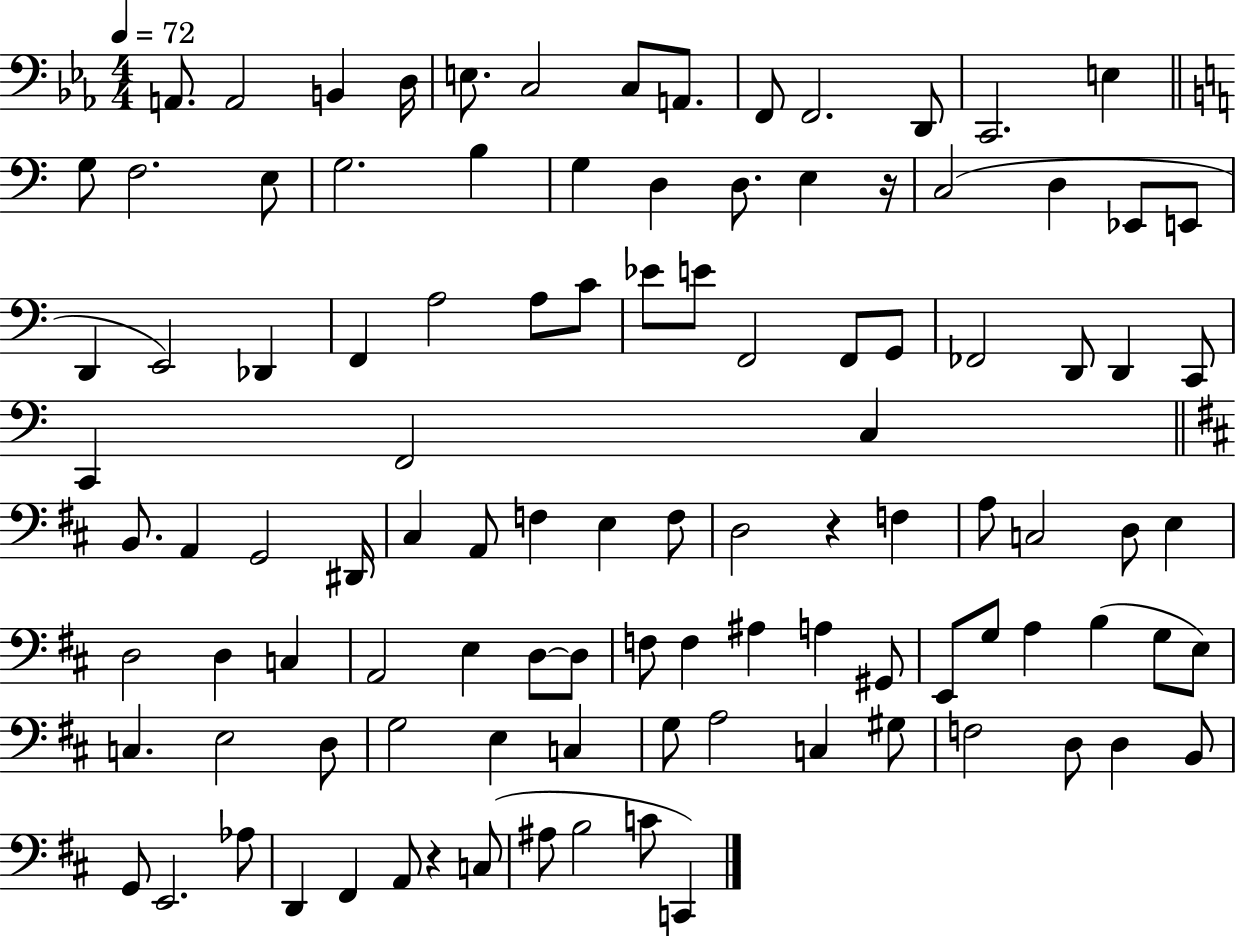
{
  \clef bass
  \numericTimeSignature
  \time 4/4
  \key ees \major
  \tempo 4 = 72
  a,8. a,2 b,4 d16 | e8. c2 c8 a,8. | f,8 f,2. d,8 | c,2. e4 | \break \bar "||" \break \key a \minor g8 f2. e8 | g2. b4 | g4 d4 d8. e4 r16 | c2( d4 ees,8 e,8 | \break d,4 e,2) des,4 | f,4 a2 a8 c'8 | ees'8 e'8 f,2 f,8 g,8 | fes,2 d,8 d,4 c,8 | \break c,4 f,2 c4 | \bar "||" \break \key b \minor b,8. a,4 g,2 dis,16 | cis4 a,8 f4 e4 f8 | d2 r4 f4 | a8 c2 d8 e4 | \break d2 d4 c4 | a,2 e4 d8~ d8 | f8 f4 ais4 a4 gis,8 | e,8 g8 a4 b4( g8 e8) | \break c4. e2 d8 | g2 e4 c4 | g8 a2 c4 gis8 | f2 d8 d4 b,8 | \break g,8 e,2. aes8 | d,4 fis,4 a,8 r4 c8( | ais8 b2 c'8 c,4) | \bar "|."
}